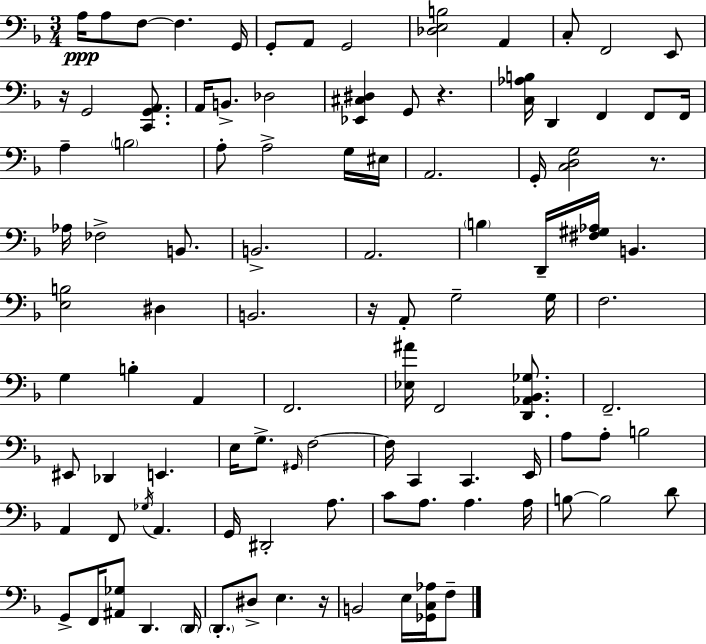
A3/s A3/e F3/e F3/q. G2/s G2/e A2/e G2/h [Db3,E3,B3]/h A2/q C3/e F2/h E2/e R/s G2/h [C2,G2,A2]/e. A2/s B2/e. Db3/h [Eb2,C#3,D#3]/q G2/e R/q. [C3,Ab3,B3]/s D2/q F2/q F2/e F2/s A3/q B3/h A3/e A3/h G3/s E#3/s A2/h. G2/s [C3,D3,G3]/h R/e. Ab3/s Fb3/h B2/e. B2/h. A2/h. B3/q D2/s [F#3,G#3,Ab3]/s B2/q. [E3,B3]/h D#3/q B2/h. R/s A2/e G3/h G3/s F3/h. G3/q B3/q A2/q F2/h. [Eb3,A#4]/s F2/h [D2,Ab2,Bb2,Gb3]/e. F2/h. E#2/e Db2/q E2/q. E3/s G3/e. {G#2/s} F3/h F3/s C2/q C2/q. E2/s A3/e A3/e B3/h A2/q F2/e {Gb3/s} A2/q. G2/s D#2/h A3/e. C4/e A3/e. A3/q. A3/s B3/e B3/h D4/e G2/e F2/s [A#2,Gb3]/e D2/q. D2/s D2/e. D#3/e E3/q. R/s B2/h E3/s [Gb2,C3,Ab3]/s F3/e